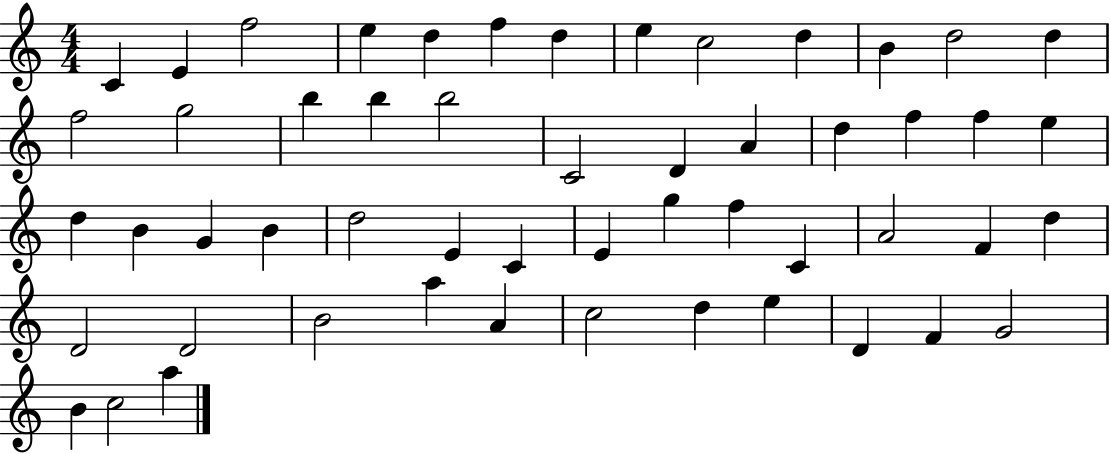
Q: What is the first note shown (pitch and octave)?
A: C4